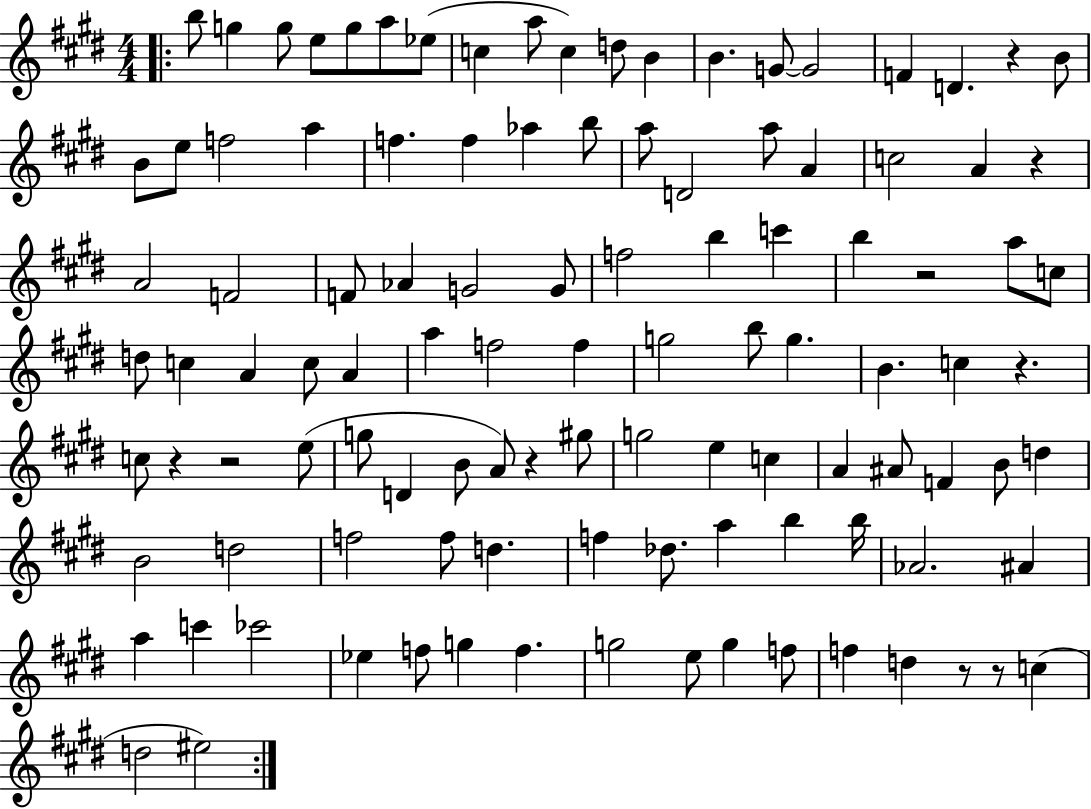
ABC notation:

X:1
T:
M:4/4
L:1/8
K:E
|: b =g2 =g e =g a (_e | =c2 a =c2) =d B2 | B3 =G- =G4 | =F2 =D3 z2 B |
B e =f4 a2 | =f3 =f2 _a2 b | a =D4 a A2 | =c4 A2 z2 |
A4 =F4 | =F _A2 =G4 =G | =f4 b2 =c'2 | b2 z4 a =c |
=d =c2 A2 =c A2 | a2 =f4 =f2 | =g4 b =g3 | B3 =c2 z3 |
=c z2 z4 (e | =g =D2 B A) z2 ^g | =g4 e2 =c2 | A2 ^A =F2 B =d2 |
B4 =d4 | =f4 =f =d3 | =f2 _d3/2 a2 b2 b/2 | _A6 ^A2 |
a2 =c'2 _c'4 | _e2 =f =g2 =f3 | =g4 e =g2 =f | =f2 =d2 z z (=c2 |
=d4 ^e4) :|